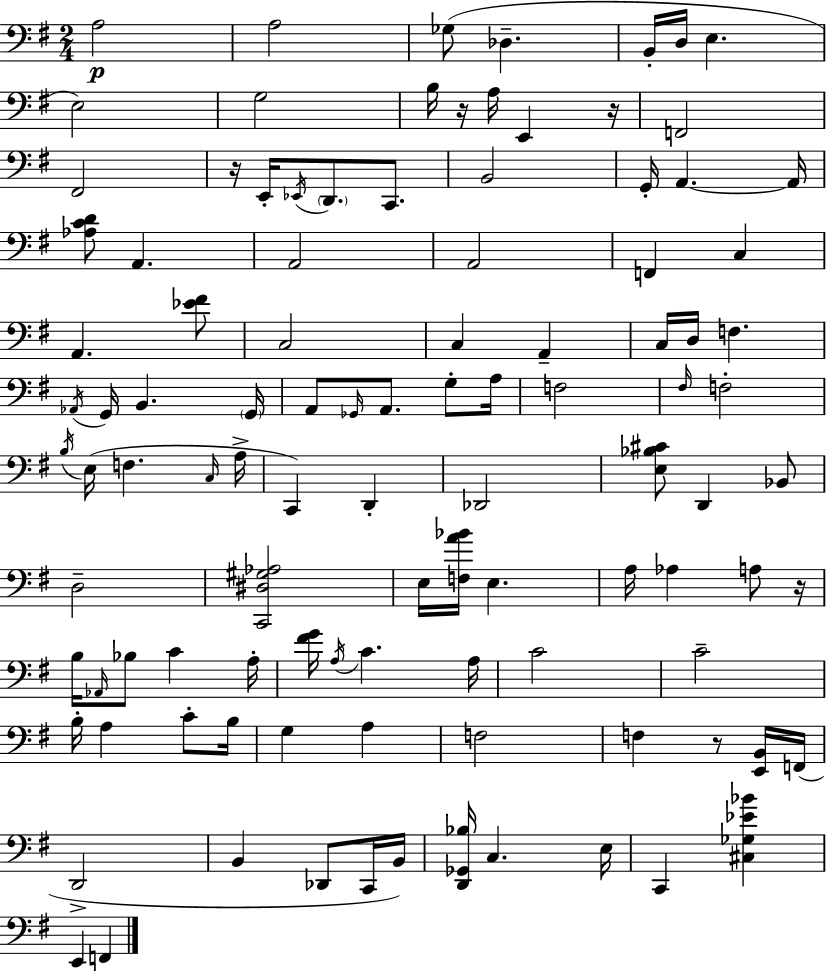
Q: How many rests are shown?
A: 5